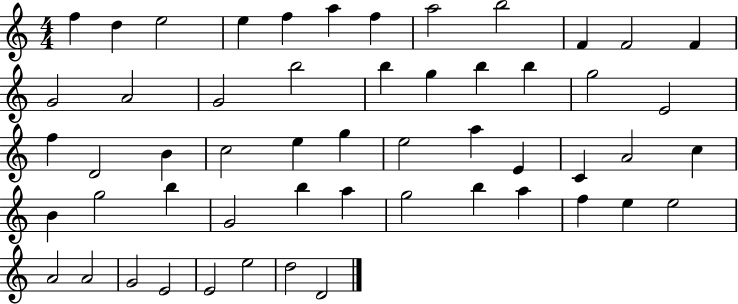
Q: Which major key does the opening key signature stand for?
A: C major